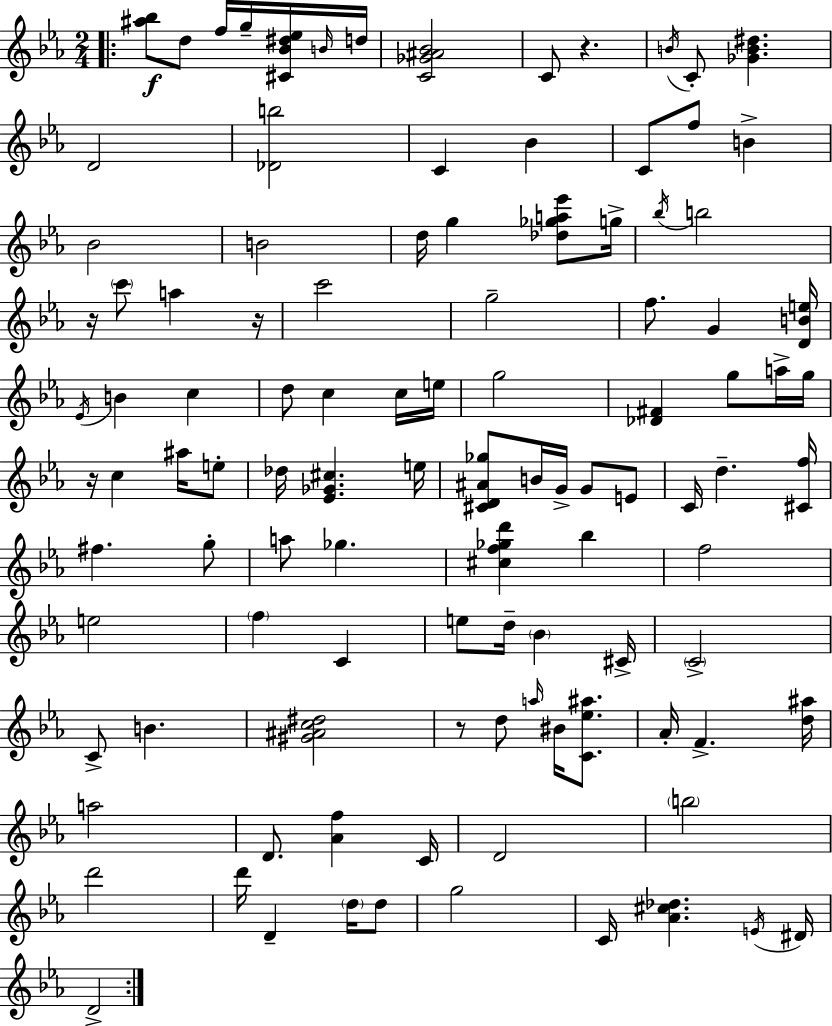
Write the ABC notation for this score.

X:1
T:
M:2/4
L:1/8
K:Eb
|: !f![^ab] d f/2 !tenuto!g/2 [^CB^de]/2 {=B/2} =d/2 | [C_G^AB]4 | C z3 | {/=B/2} .C [_G=B^d]3 |
D4 | [_D=b]4 | C2 B2 | C f !accent!=B2 |
B4 | =B4 | d/2 g2 [_d_g=ae'] !accent!=g/2 | {/b/2} =b4 |
z/2 c' =a2 z/2 | c'4 | !tenuto!g4 | f3/2 G2 [D=B=e]/2 |
{/E/2} =B2 c2 | d c2 c/2 =e/2 | g4 | [_D^F]2 g !accent!=a/2 g/2 |
z/2 c2 ^a/2 .=e | _d/2 [E_G^c]3 =e/2 | [^CD^A_g] =B/2 !accent!=G/2 =G =E | C/2 !tenuto!d3 [^Cf]/2 |
^f3 .g | =a _g3 | [^cf_gd']2 b2 | f4 |
=e4 | f2 C2 | =e !tenuto!d/2 B2 !accent!^C/2 | !accent!C4 |
!accent!C =B3 | [^G^Ac^d]4 | z d {=a/2} ^B/2 [Ce^a]3/2 | .A/2 !accent!F3 [d^a]/2 |
=a4 | D3/2 [Af]2 C/2 | D4 | =b4 |
d'4 | d'/2 !tenuto!D2 d/2 d | g4 | C/2 [A^c_d]3 {/=E/2} ^D/2 |
!accent!D4 :|